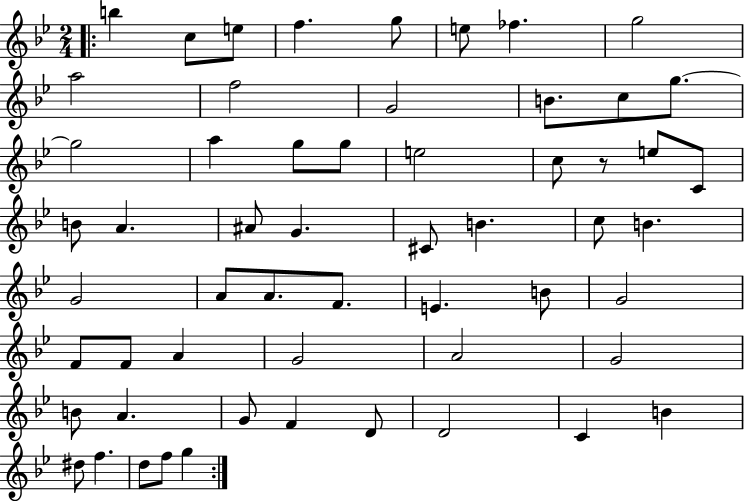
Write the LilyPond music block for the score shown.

{
  \clef treble
  \numericTimeSignature
  \time 2/4
  \key bes \major
  \repeat volta 2 { \bar ".|:" b''4 c''8 e''8 | f''4. g''8 | e''8 fes''4. | g''2 | \break a''2 | f''2 | g'2 | b'8. c''8 g''8.~ | \break g''2 | a''4 g''8 g''8 | e''2 | c''8 r8 e''8 c'8 | \break b'8 a'4. | ais'8 g'4. | cis'8 b'4. | c''8 b'4. | \break g'2 | a'8 a'8. f'8. | e'4. b'8 | g'2 | \break f'8 f'8 a'4 | g'2 | a'2 | g'2 | \break b'8 a'4. | g'8 f'4 d'8 | d'2 | c'4 b'4 | \break dis''8 f''4. | d''8 f''8 g''4 | }
}